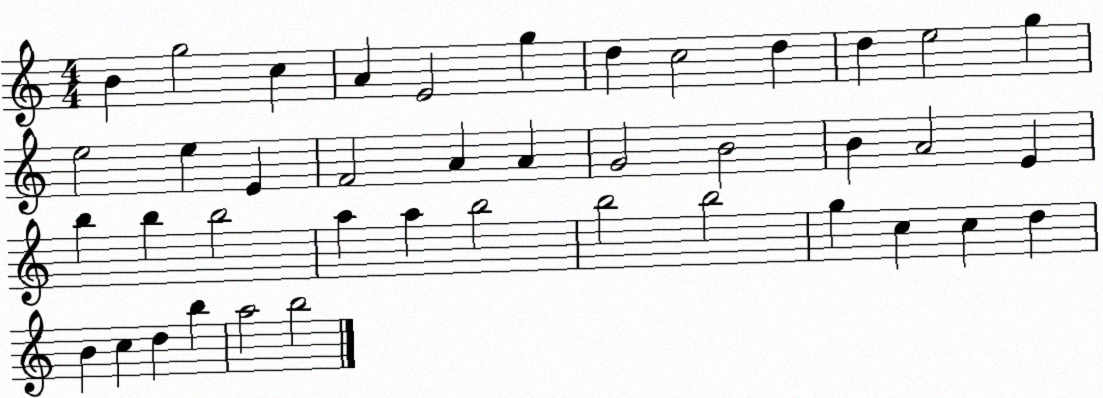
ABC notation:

X:1
T:
M:4/4
L:1/8
K:C
B2 g4 c2 | A2 E4 g2 | d2 c4 d2 | d2 e4 g2 |
e4 e2 E2 | F4 A2 A2 | G4 B4 | B2 A4 E2 |
b2 b2 b4 | a2 a2 b4 | b4 b4 | g2 c2 c2 d2 |
B2 c2 d2 b2 | a4 b4 |]